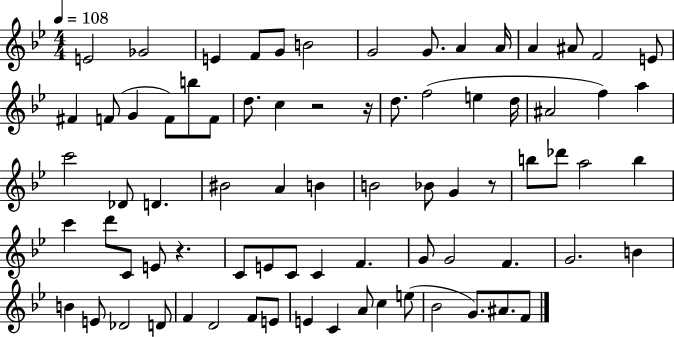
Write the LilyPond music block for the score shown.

{
  \clef treble
  \numericTimeSignature
  \time 4/4
  \key bes \major
  \tempo 4 = 108
  e'2 ges'2 | e'4 f'8 g'8 b'2 | g'2 g'8. a'4 a'16 | a'4 ais'8 f'2 e'8 | \break fis'4 f'8( g'4 f'8) b''8 f'8 | d''8. c''4 r2 r16 | d''8. f''2( e''4 d''16 | ais'2 f''4) a''4 | \break c'''2 des'8 d'4. | bis'2 a'4 b'4 | b'2 bes'8 g'4 r8 | b''8 des'''8 a''2 b''4 | \break c'''4 d'''8 c'8 e'8 r4. | c'8 e'8 c'8 c'4 f'4. | g'8 g'2 f'4. | g'2. b'4 | \break b'4 e'8 des'2 d'8 | f'4 d'2 f'8 e'8 | e'4 c'4 a'8 c''4 e''8( | bes'2 g'8.) ais'8. f'8 | \break \bar "|."
}